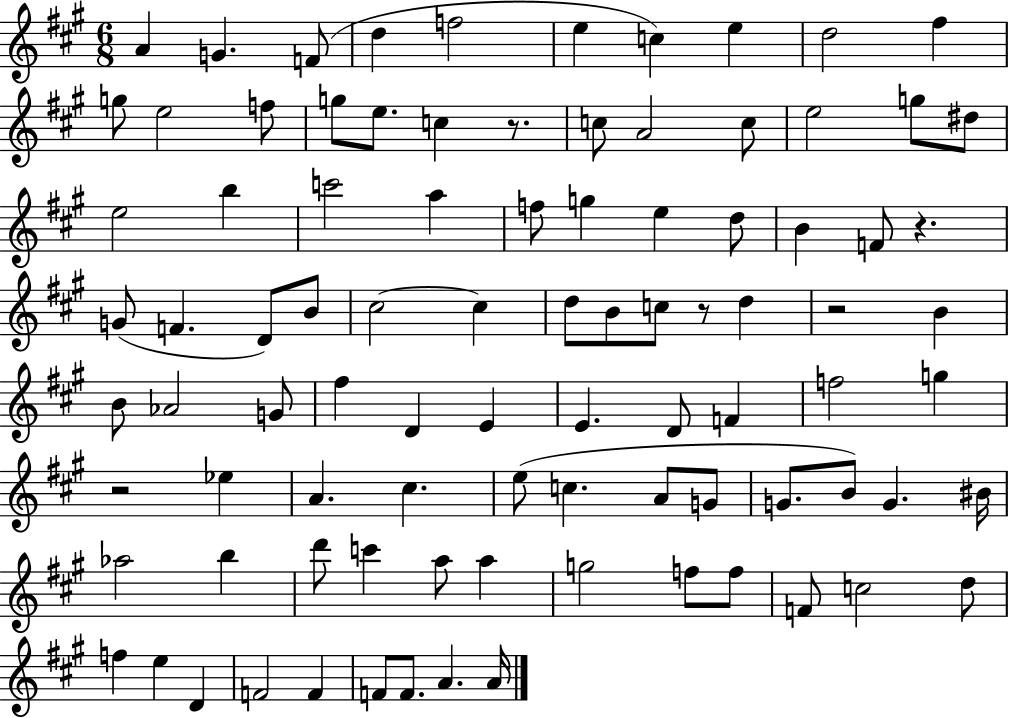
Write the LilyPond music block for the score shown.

{
  \clef treble
  \numericTimeSignature
  \time 6/8
  \key a \major
  a'4 g'4. f'8( | d''4 f''2 | e''4 c''4) e''4 | d''2 fis''4 | \break g''8 e''2 f''8 | g''8 e''8. c''4 r8. | c''8 a'2 c''8 | e''2 g''8 dis''8 | \break e''2 b''4 | c'''2 a''4 | f''8 g''4 e''4 d''8 | b'4 f'8 r4. | \break g'8( f'4. d'8) b'8 | cis''2~ cis''4 | d''8 b'8 c''8 r8 d''4 | r2 b'4 | \break b'8 aes'2 g'8 | fis''4 d'4 e'4 | e'4. d'8 f'4 | f''2 g''4 | \break r2 ees''4 | a'4. cis''4. | e''8( c''4. a'8 g'8 | g'8. b'8) g'4. bis'16 | \break aes''2 b''4 | d'''8 c'''4 a''8 a''4 | g''2 f''8 f''8 | f'8 c''2 d''8 | \break f''4 e''4 d'4 | f'2 f'4 | f'8 f'8. a'4. a'16 | \bar "|."
}